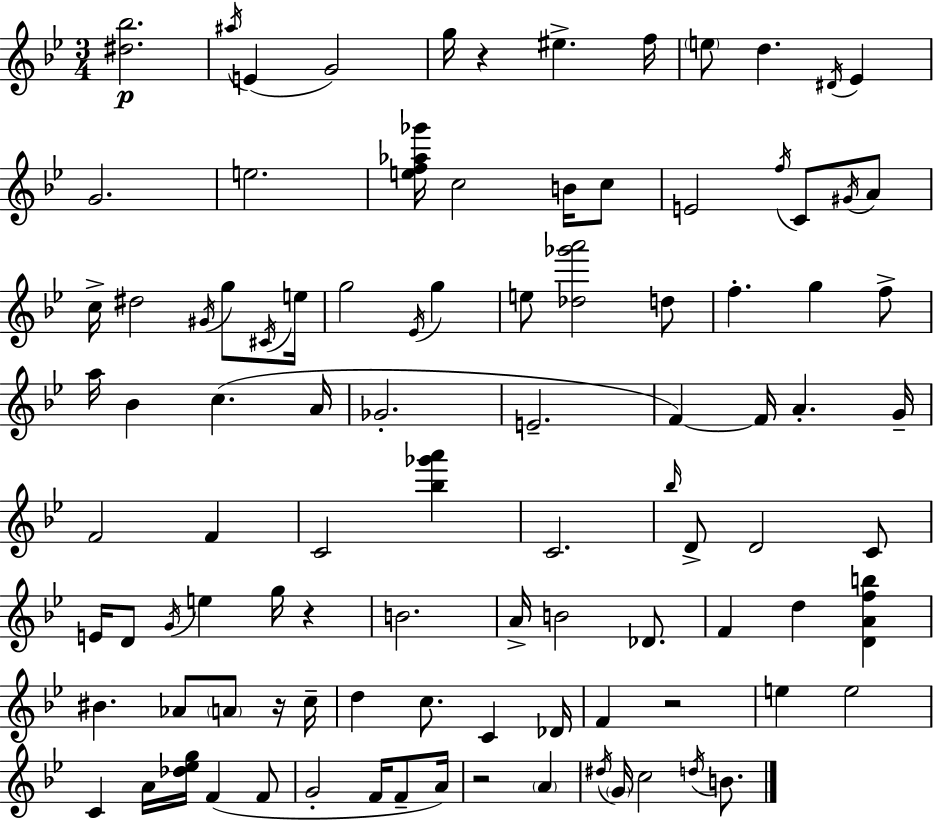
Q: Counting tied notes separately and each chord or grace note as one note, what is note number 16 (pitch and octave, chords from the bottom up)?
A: B4